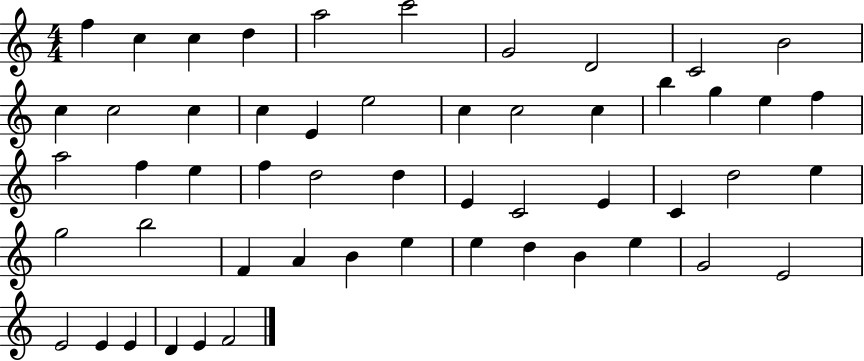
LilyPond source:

{
  \clef treble
  \numericTimeSignature
  \time 4/4
  \key c \major
  f''4 c''4 c''4 d''4 | a''2 c'''2 | g'2 d'2 | c'2 b'2 | \break c''4 c''2 c''4 | c''4 e'4 e''2 | c''4 c''2 c''4 | b''4 g''4 e''4 f''4 | \break a''2 f''4 e''4 | f''4 d''2 d''4 | e'4 c'2 e'4 | c'4 d''2 e''4 | \break g''2 b''2 | f'4 a'4 b'4 e''4 | e''4 d''4 b'4 e''4 | g'2 e'2 | \break e'2 e'4 e'4 | d'4 e'4 f'2 | \bar "|."
}